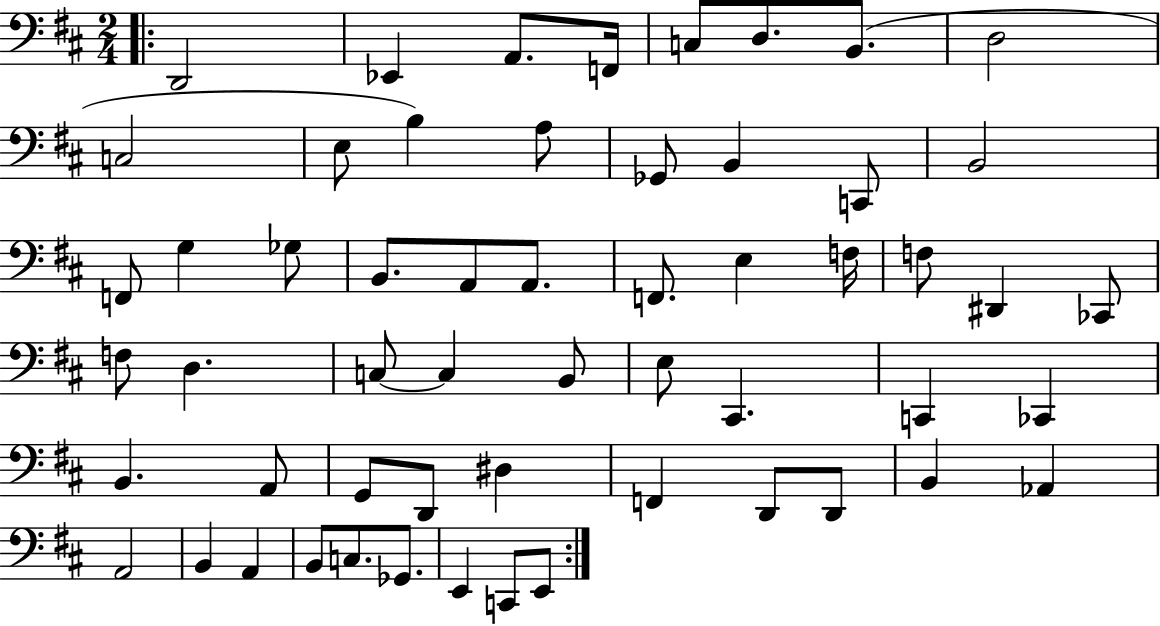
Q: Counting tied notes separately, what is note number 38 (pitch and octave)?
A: B2